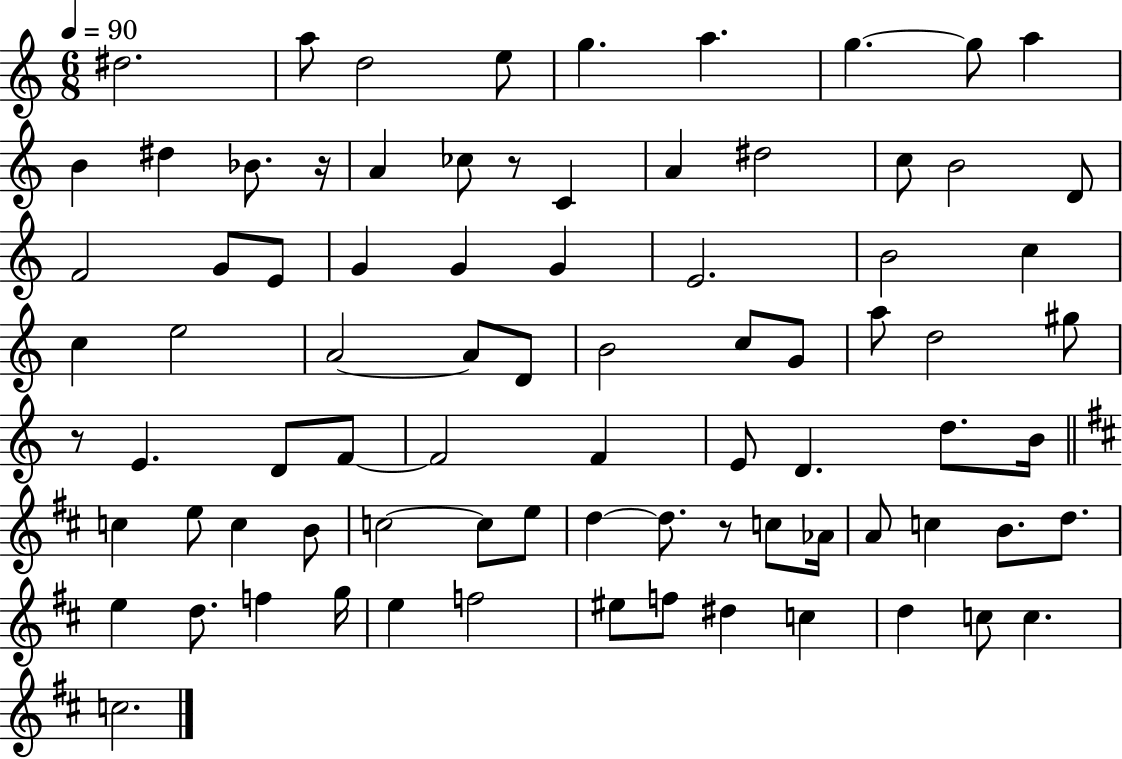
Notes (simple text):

D#5/h. A5/e D5/h E5/e G5/q. A5/q. G5/q. G5/e A5/q B4/q D#5/q Bb4/e. R/s A4/q Cb5/e R/e C4/q A4/q D#5/h C5/e B4/h D4/e F4/h G4/e E4/e G4/q G4/q G4/q E4/h. B4/h C5/q C5/q E5/h A4/h A4/e D4/e B4/h C5/e G4/e A5/e D5/h G#5/e R/e E4/q. D4/e F4/e F4/h F4/q E4/e D4/q. D5/e. B4/s C5/q E5/e C5/q B4/e C5/h C5/e E5/e D5/q D5/e. R/e C5/e Ab4/s A4/e C5/q B4/e. D5/e. E5/q D5/e. F5/q G5/s E5/q F5/h E#5/e F5/e D#5/q C5/q D5/q C5/e C5/q. C5/h.